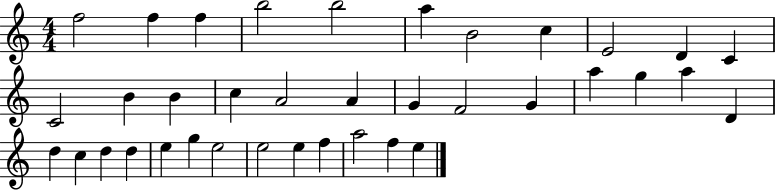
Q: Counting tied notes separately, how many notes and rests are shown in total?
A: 37